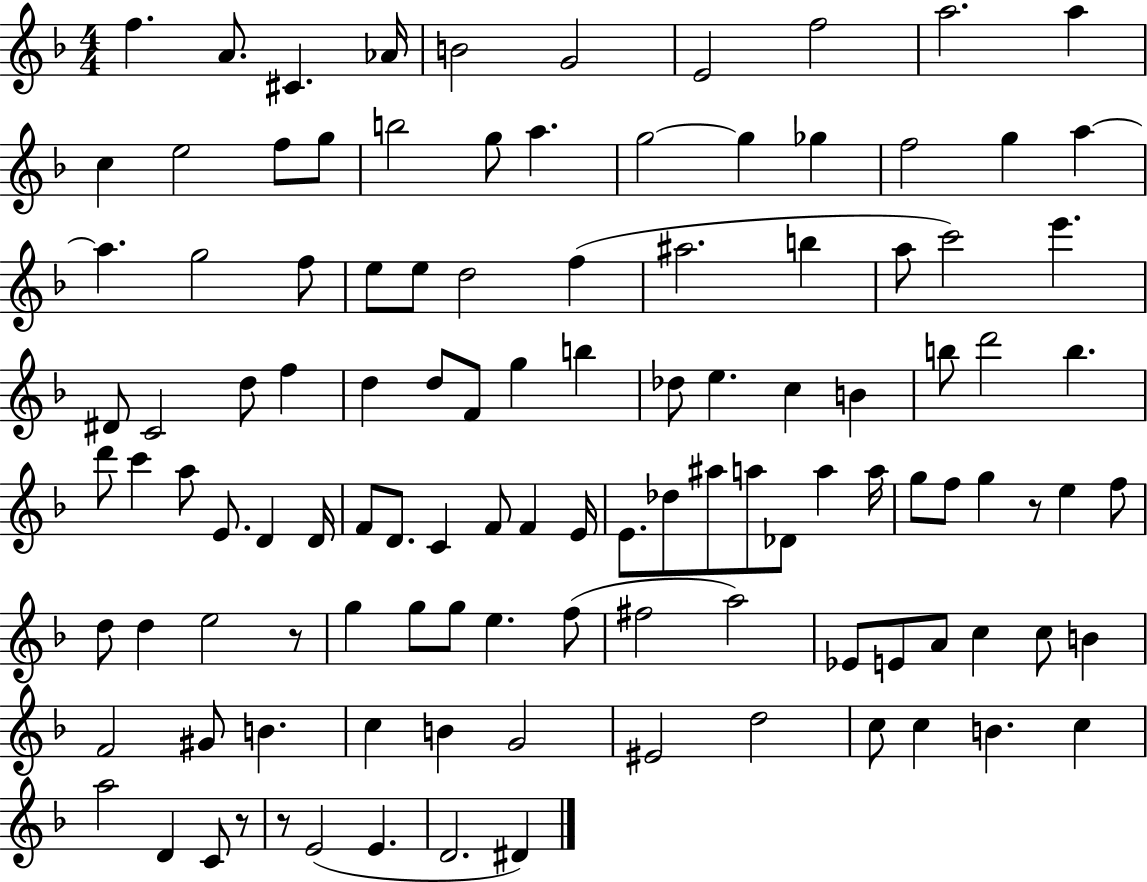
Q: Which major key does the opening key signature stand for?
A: F major